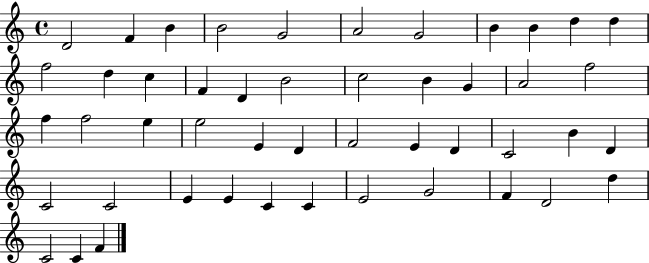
X:1
T:
M:C
L:1/8
K:C
D4 F2 B2 | B4 G4 | A4 G4 | B2 B2 d2 d2 |
f4 d2 c2 | F2 D2 B4 | c4 B2 G2 | A4 f4 |
f2 f4 e2 | e4 E2 D2 | F4 E2 D2 | C4 B2 D2 |
C4 C4 | E2 E2 C2 C2 | E4 G4 | F2 D4 d2 |
C4 C2 F2 |]